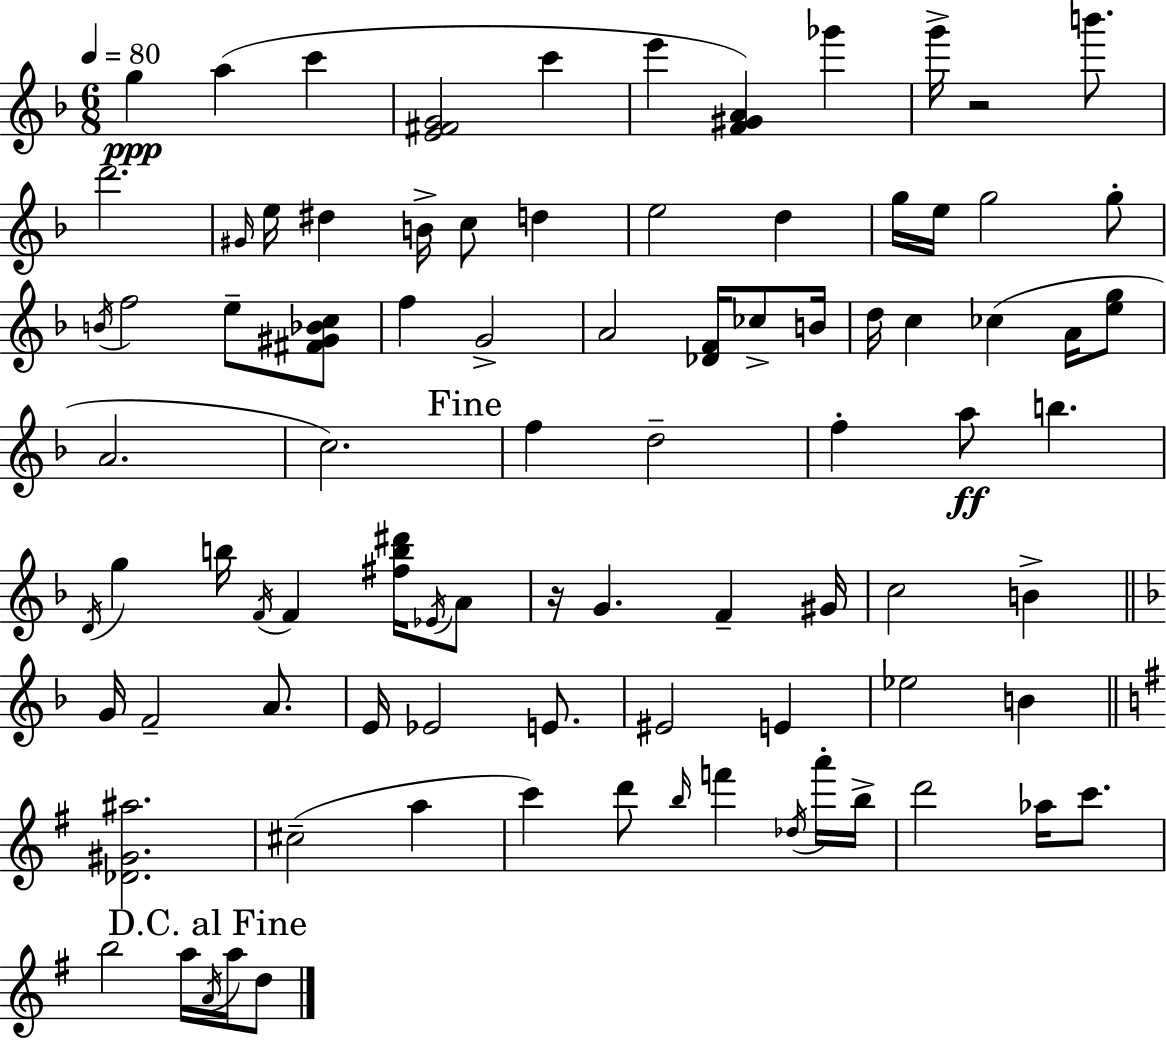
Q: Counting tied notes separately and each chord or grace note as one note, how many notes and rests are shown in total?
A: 88